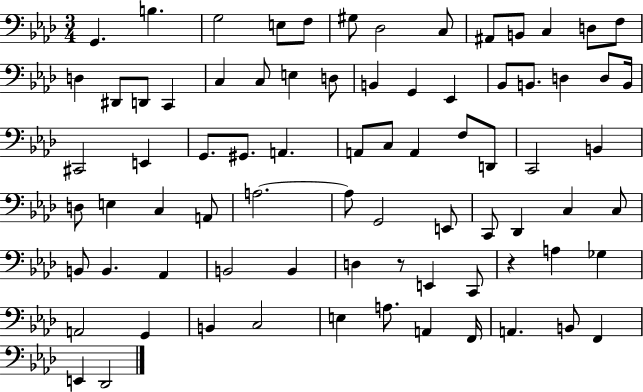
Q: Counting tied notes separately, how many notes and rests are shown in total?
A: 78